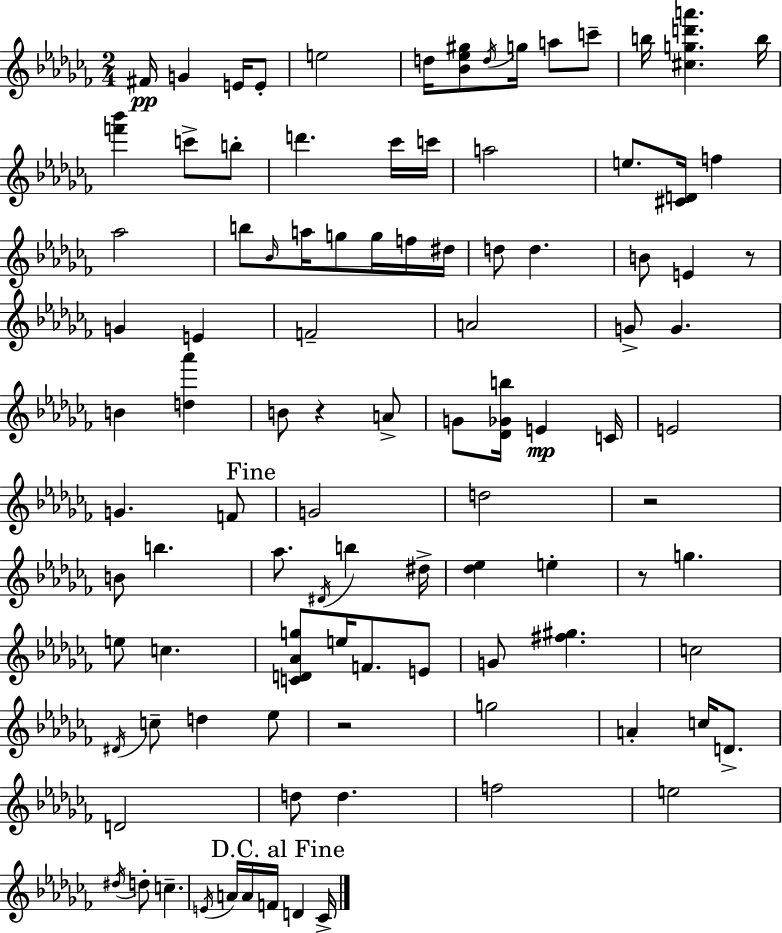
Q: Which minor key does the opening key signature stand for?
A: Ab minor